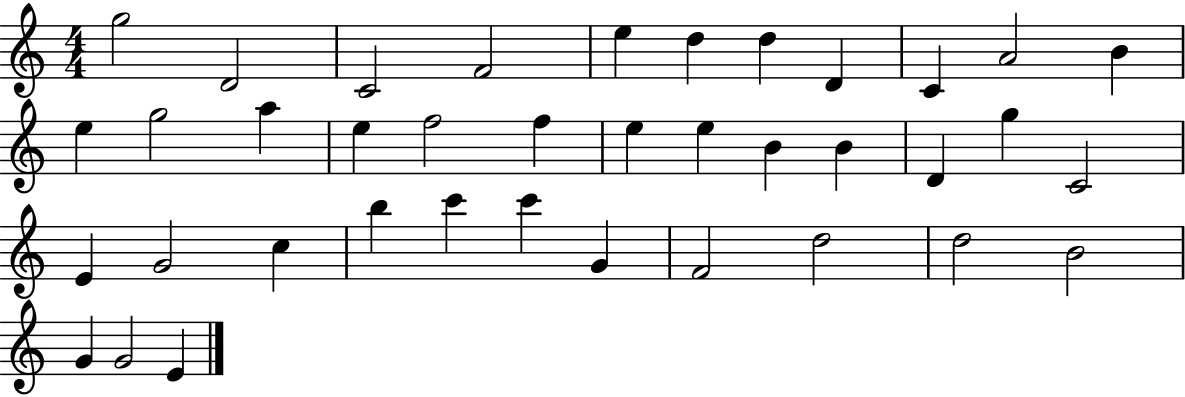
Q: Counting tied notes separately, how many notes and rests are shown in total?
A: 38